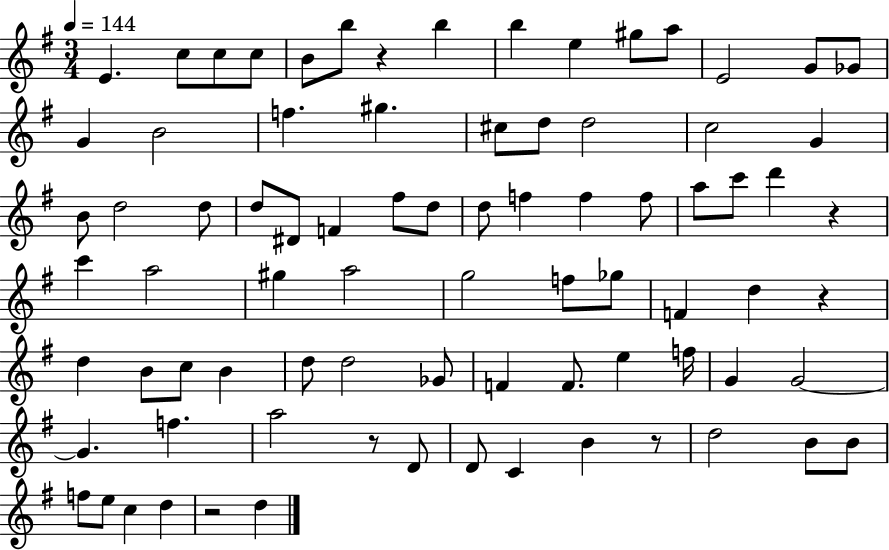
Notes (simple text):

E4/q. C5/e C5/e C5/e B4/e B5/e R/q B5/q B5/q E5/q G#5/e A5/e E4/h G4/e Gb4/e G4/q B4/h F5/q. G#5/q. C#5/e D5/e D5/h C5/h G4/q B4/e D5/h D5/e D5/e D#4/e F4/q F#5/e D5/e D5/e F5/q F5/q F5/e A5/e C6/e D6/q R/q C6/q A5/h G#5/q A5/h G5/h F5/e Gb5/e F4/q D5/q R/q D5/q B4/e C5/e B4/q D5/e D5/h Gb4/e F4/q F4/e. E5/q F5/s G4/q G4/h G4/q. F5/q. A5/h R/e D4/e D4/e C4/q B4/q R/e D5/h B4/e B4/e F5/e E5/e C5/q D5/q R/h D5/q